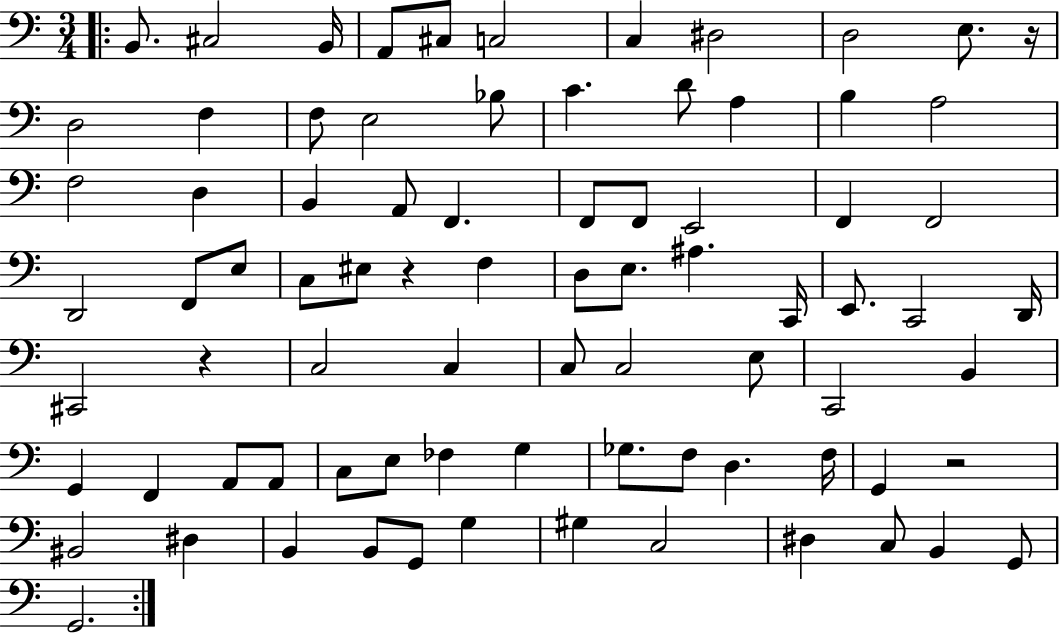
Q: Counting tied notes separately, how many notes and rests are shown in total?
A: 81